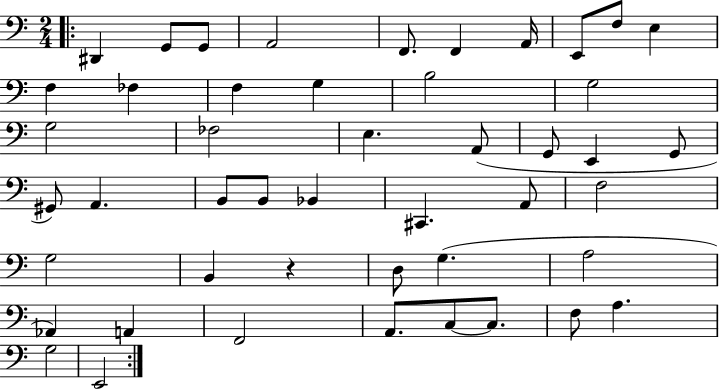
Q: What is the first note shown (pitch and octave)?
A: D#2